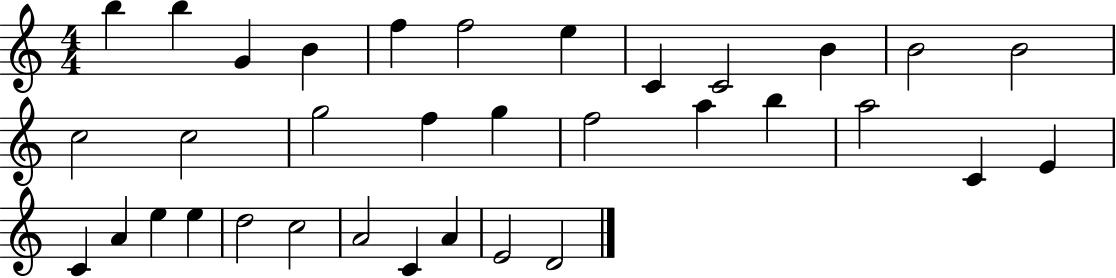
B5/q B5/q G4/q B4/q F5/q F5/h E5/q C4/q C4/h B4/q B4/h B4/h C5/h C5/h G5/h F5/q G5/q F5/h A5/q B5/q A5/h C4/q E4/q C4/q A4/q E5/q E5/q D5/h C5/h A4/h C4/q A4/q E4/h D4/h